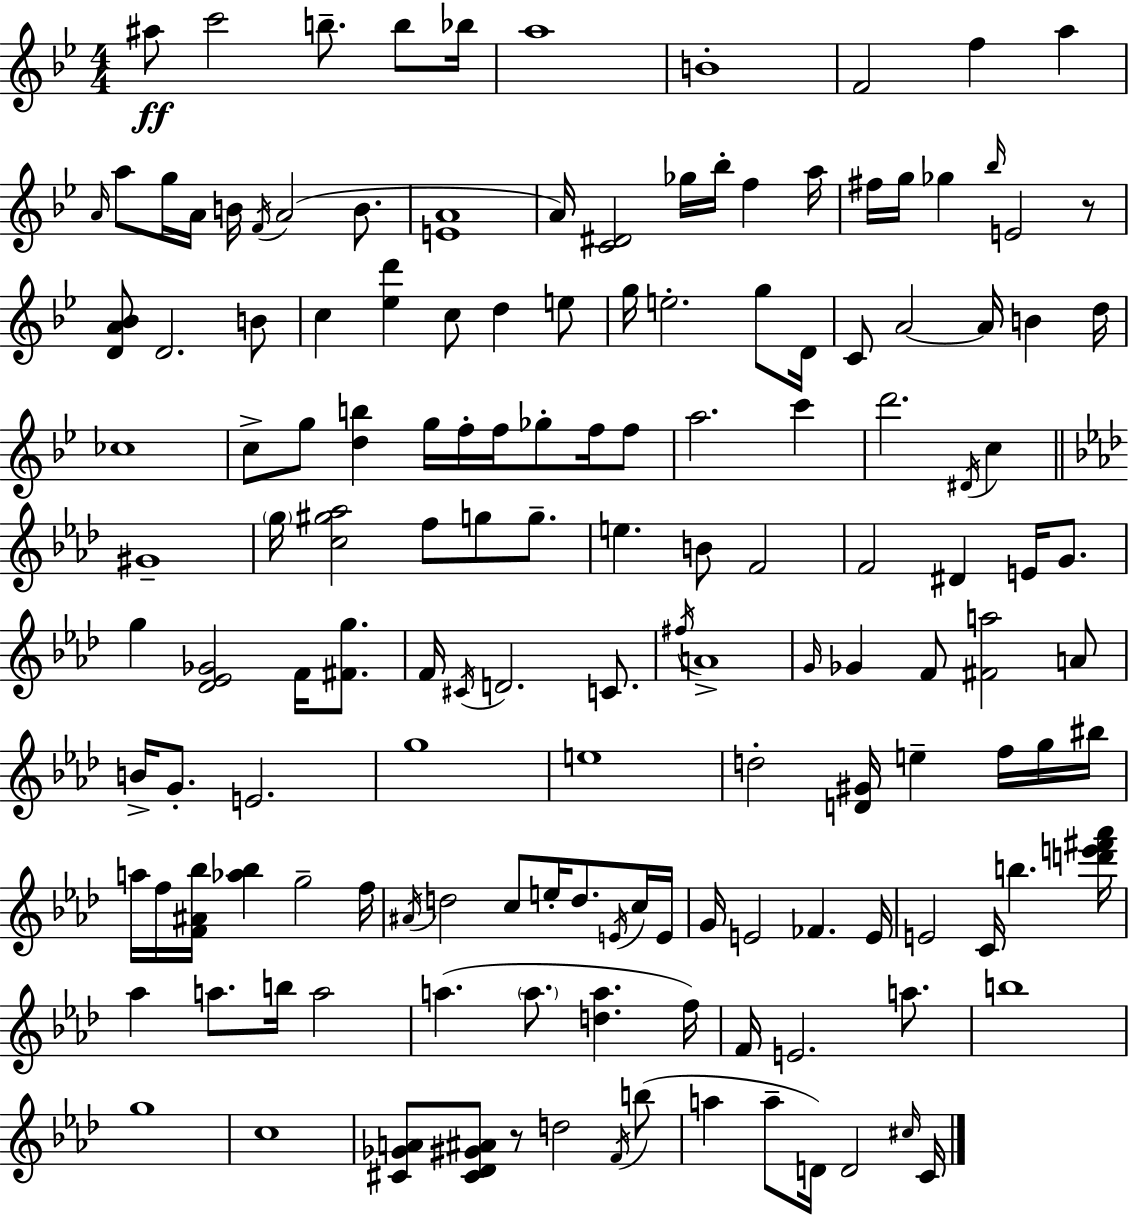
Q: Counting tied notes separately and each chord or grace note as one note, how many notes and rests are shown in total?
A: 150